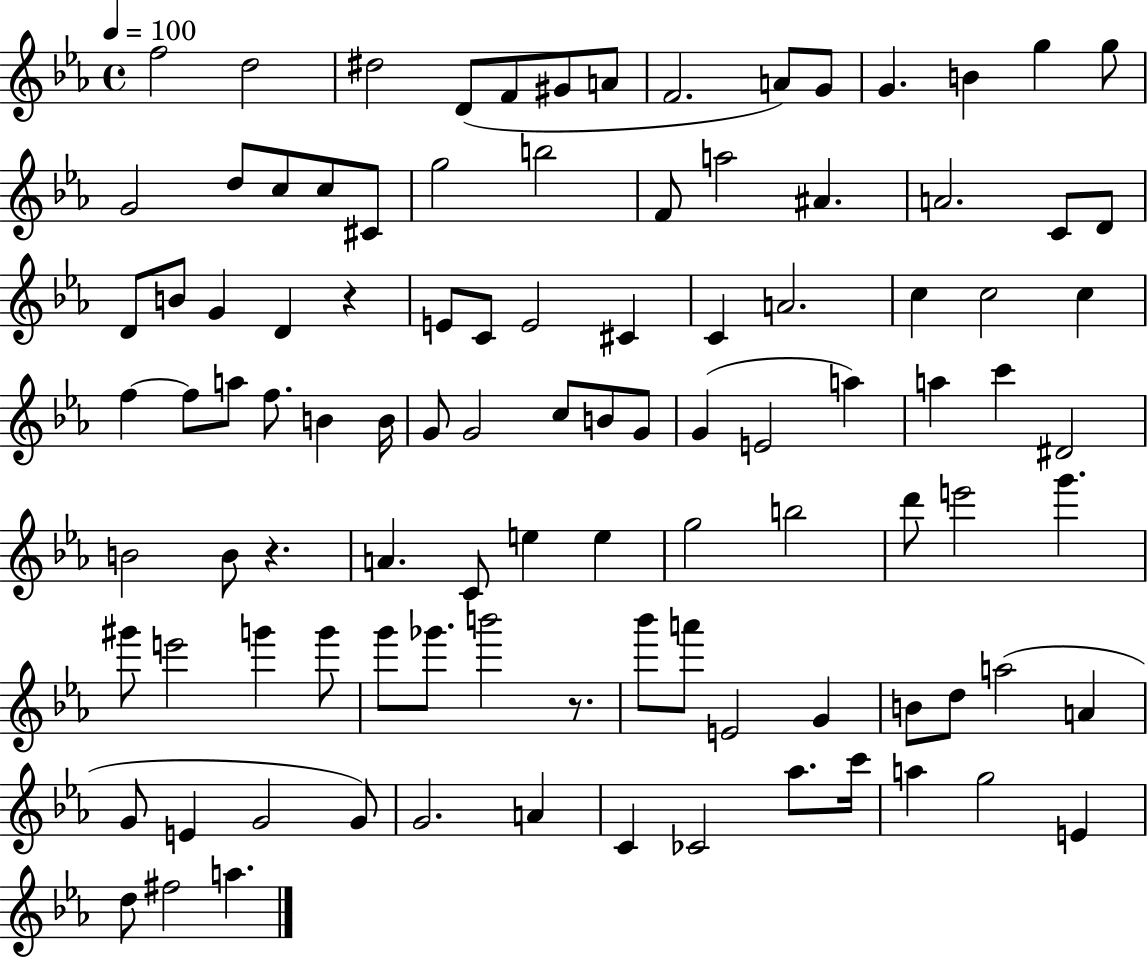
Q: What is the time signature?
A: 4/4